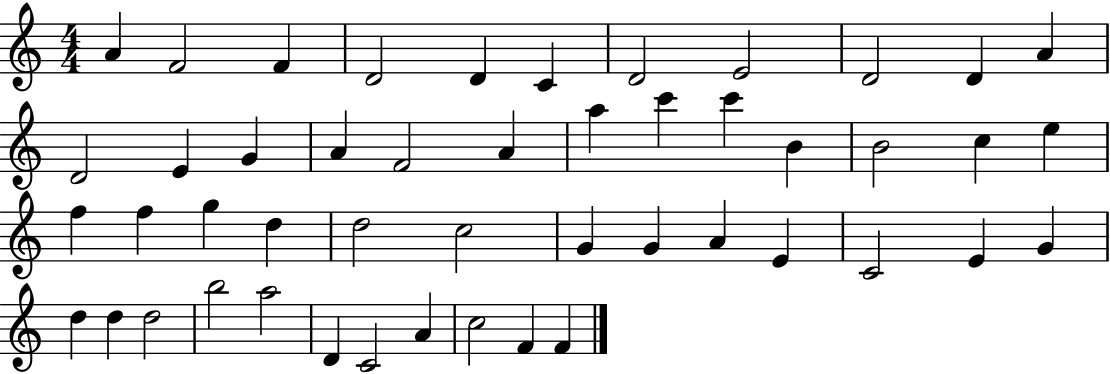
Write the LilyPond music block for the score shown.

{
  \clef treble
  \numericTimeSignature
  \time 4/4
  \key c \major
  a'4 f'2 f'4 | d'2 d'4 c'4 | d'2 e'2 | d'2 d'4 a'4 | \break d'2 e'4 g'4 | a'4 f'2 a'4 | a''4 c'''4 c'''4 b'4 | b'2 c''4 e''4 | \break f''4 f''4 g''4 d''4 | d''2 c''2 | g'4 g'4 a'4 e'4 | c'2 e'4 g'4 | \break d''4 d''4 d''2 | b''2 a''2 | d'4 c'2 a'4 | c''2 f'4 f'4 | \break \bar "|."
}